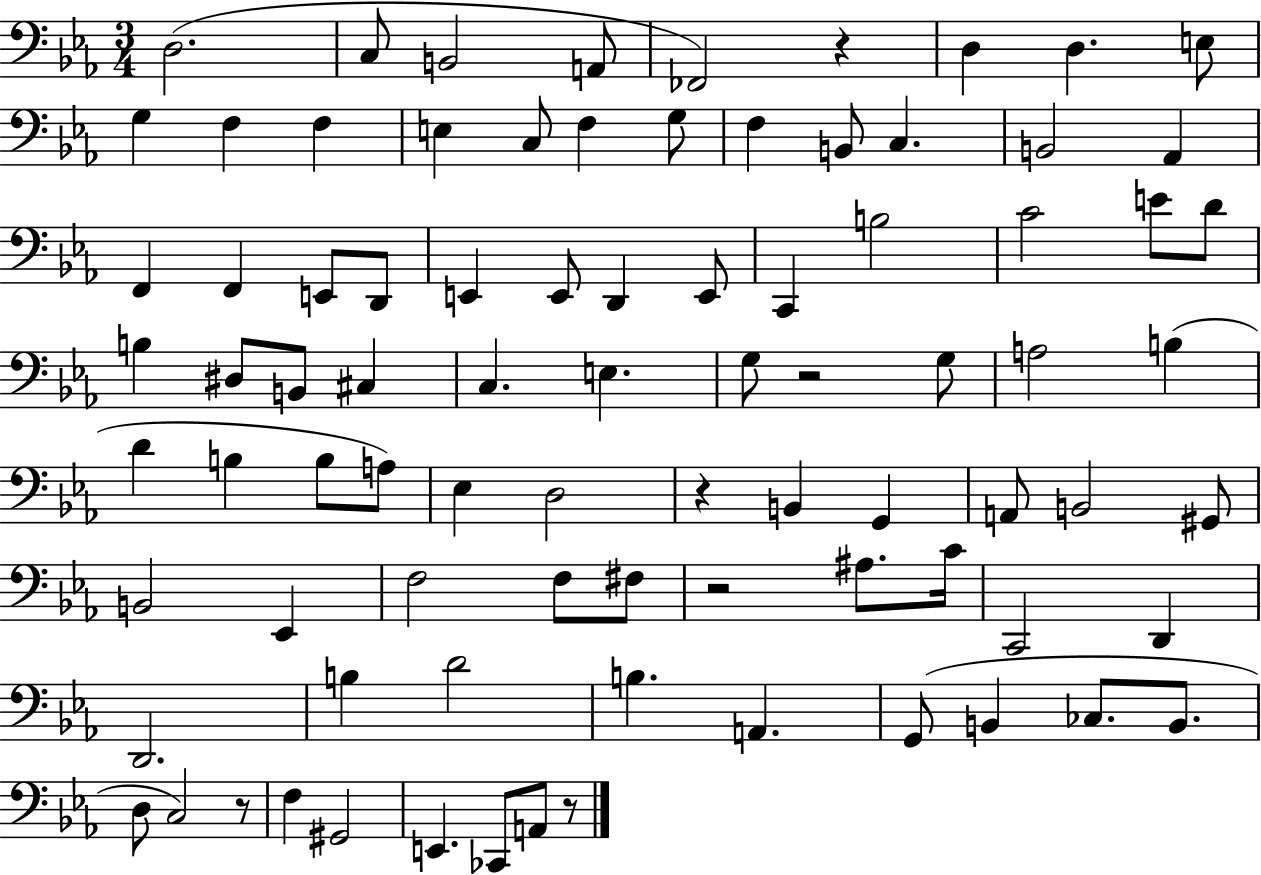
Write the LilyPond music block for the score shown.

{
  \clef bass
  \numericTimeSignature
  \time 3/4
  \key ees \major
  d2.( | c8 b,2 a,8 | fes,2) r4 | d4 d4. e8 | \break g4 f4 f4 | e4 c8 f4 g8 | f4 b,8 c4. | b,2 aes,4 | \break f,4 f,4 e,8 d,8 | e,4 e,8 d,4 e,8 | c,4 b2 | c'2 e'8 d'8 | \break b4 dis8 b,8 cis4 | c4. e4. | g8 r2 g8 | a2 b4( | \break d'4 b4 b8 a8) | ees4 d2 | r4 b,4 g,4 | a,8 b,2 gis,8 | \break b,2 ees,4 | f2 f8 fis8 | r2 ais8. c'16 | c,2 d,4 | \break d,2. | b4 d'2 | b4. a,4. | g,8( b,4 ces8. b,8. | \break d8 c2) r8 | f4 gis,2 | e,4. ces,8 a,8 r8 | \bar "|."
}